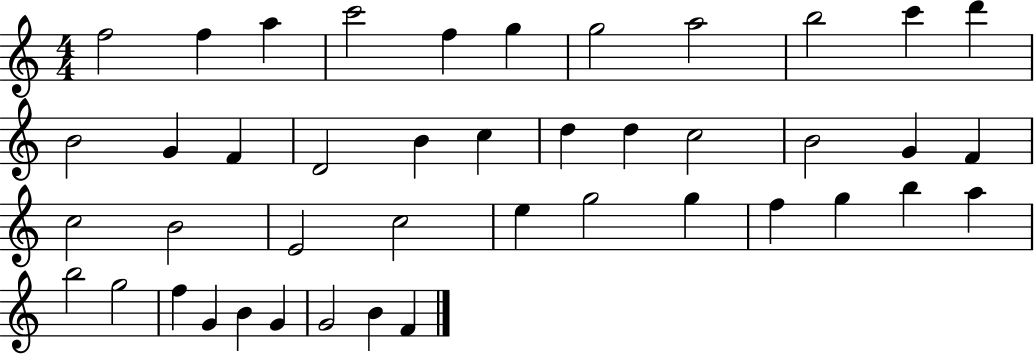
{
  \clef treble
  \numericTimeSignature
  \time 4/4
  \key c \major
  f''2 f''4 a''4 | c'''2 f''4 g''4 | g''2 a''2 | b''2 c'''4 d'''4 | \break b'2 g'4 f'4 | d'2 b'4 c''4 | d''4 d''4 c''2 | b'2 g'4 f'4 | \break c''2 b'2 | e'2 c''2 | e''4 g''2 g''4 | f''4 g''4 b''4 a''4 | \break b''2 g''2 | f''4 g'4 b'4 g'4 | g'2 b'4 f'4 | \bar "|."
}